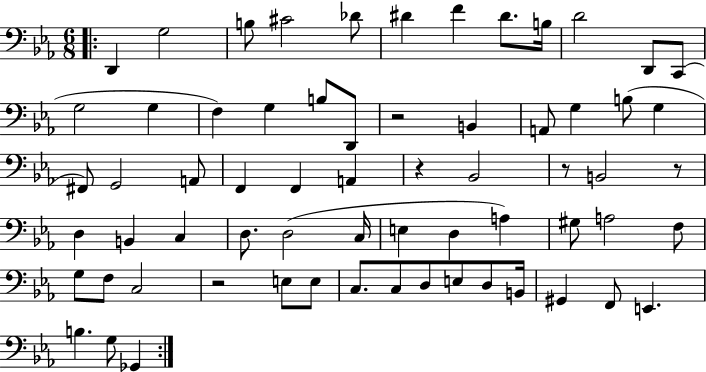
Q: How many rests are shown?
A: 5